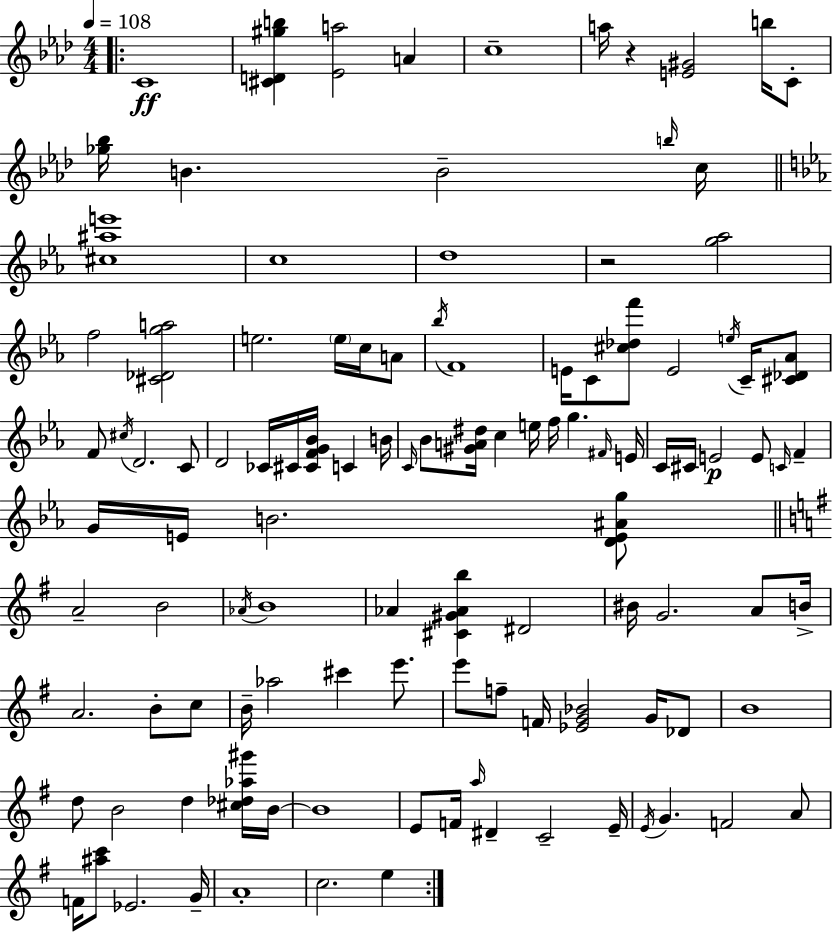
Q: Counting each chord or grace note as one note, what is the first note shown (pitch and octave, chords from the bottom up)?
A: C4